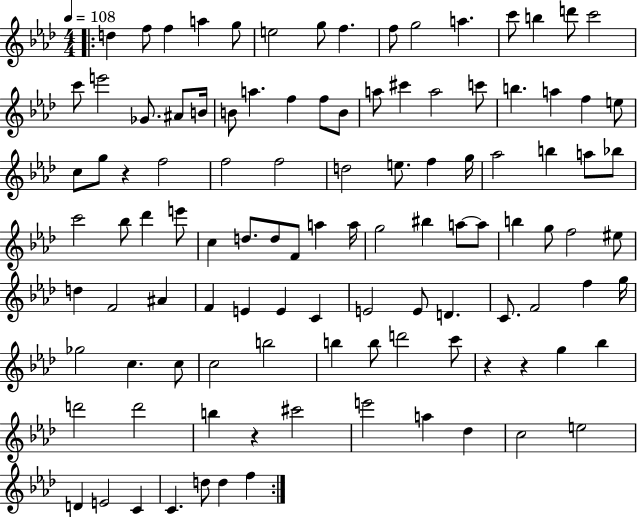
X:1
T:
M:4/4
L:1/8
Q:1/4=108
K:Ab
|: =d2 f f2 =a2 g | =e4 g f3 | f g4 =a3 | c' =b2 =d' c'4 |
c' =e'4 _G3/2 ^A =B/2 | =B =a3 f2 f =B | =a ^c'2 =a4 =c' | =b3 =a2 f2 =e |
c g z2 f4 | f4 f4 | =d4 =e3/2 f2 g/2 | a4 =b2 =a _b |
c'4 b d'2 =e' | c2 =d3/2 =d F =a2 =a/2 | g4 ^b2 =a- =a | =b2 g f4 ^e |
=d2 F4 ^A2 | F2 =E2 =E2 C2 | =E4 =E =D3 | C3/2 F4 f2 g/2 |
_g4 c3 c | c4 =b4 | =b2 =b =d'4 c' | z2 z2 g2 b2 |
=d'4 =d'4 | =b2 z2 ^c'4 | =e'4 =a2 d2 | c4 =e4 |
=D2 =E4 C2 | C3 =d =d2 f2 :|